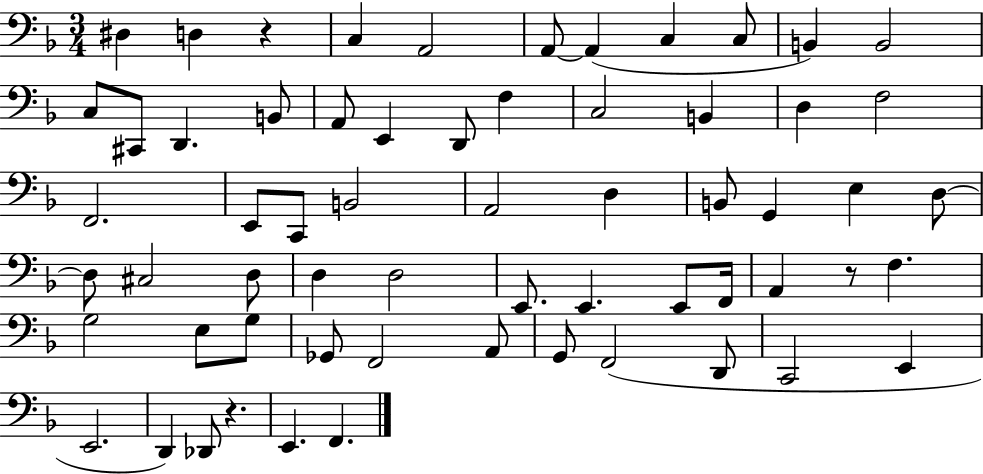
{
  \clef bass
  \numericTimeSignature
  \time 3/4
  \key f \major
  dis4 d4 r4 | c4 a,2 | a,8~ a,4( c4 c8 | b,4) b,2 | \break c8 cis,8 d,4. b,8 | a,8 e,4 d,8 f4 | c2 b,4 | d4 f2 | \break f,2. | e,8 c,8 b,2 | a,2 d4 | b,8 g,4 e4 d8~ | \break d8 cis2 d8 | d4 d2 | e,8. e,4. e,8 f,16 | a,4 r8 f4. | \break g2 e8 g8 | ges,8 f,2 a,8 | g,8 f,2( d,8 | c,2 e,4 | \break e,2. | d,4) des,8 r4. | e,4. f,4. | \bar "|."
}